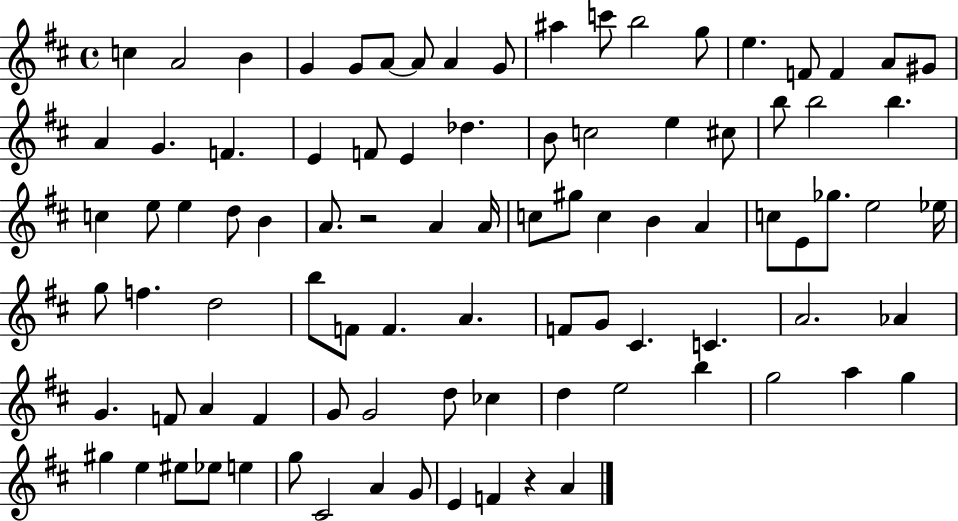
{
  \clef treble
  \time 4/4
  \defaultTimeSignature
  \key d \major
  c''4 a'2 b'4 | g'4 g'8 a'8~ a'8 a'4 g'8 | ais''4 c'''8 b''2 g''8 | e''4. f'8 f'4 a'8 gis'8 | \break a'4 g'4. f'4. | e'4 f'8 e'4 des''4. | b'8 c''2 e''4 cis''8 | b''8 b''2 b''4. | \break c''4 e''8 e''4 d''8 b'4 | a'8. r2 a'4 a'16 | c''8 gis''8 c''4 b'4 a'4 | c''8 e'8 ges''8. e''2 ees''16 | \break g''8 f''4. d''2 | b''8 f'8 f'4. a'4. | f'8 g'8 cis'4. c'4. | a'2. aes'4 | \break g'4. f'8 a'4 f'4 | g'8 g'2 d''8 ces''4 | d''4 e''2 b''4 | g''2 a''4 g''4 | \break gis''4 e''4 eis''8 ees''8 e''4 | g''8 cis'2 a'4 g'8 | e'4 f'4 r4 a'4 | \bar "|."
}